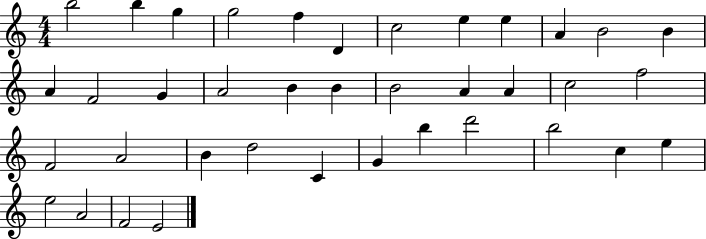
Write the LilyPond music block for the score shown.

{
  \clef treble
  \numericTimeSignature
  \time 4/4
  \key c \major
  b''2 b''4 g''4 | g''2 f''4 d'4 | c''2 e''4 e''4 | a'4 b'2 b'4 | \break a'4 f'2 g'4 | a'2 b'4 b'4 | b'2 a'4 a'4 | c''2 f''2 | \break f'2 a'2 | b'4 d''2 c'4 | g'4 b''4 d'''2 | b''2 c''4 e''4 | \break e''2 a'2 | f'2 e'2 | \bar "|."
}